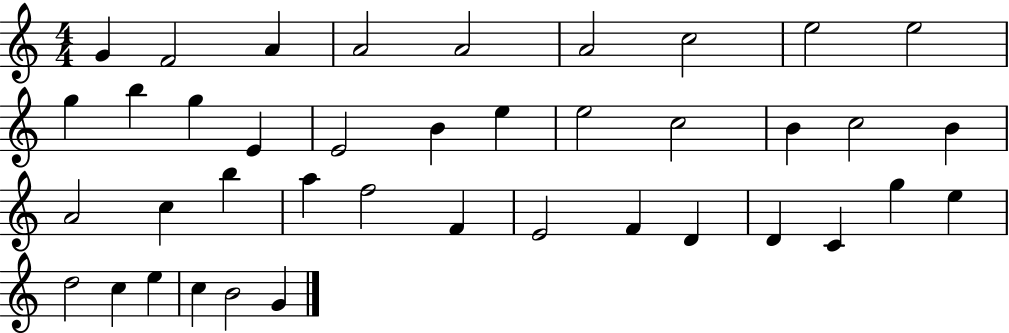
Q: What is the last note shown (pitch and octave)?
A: G4